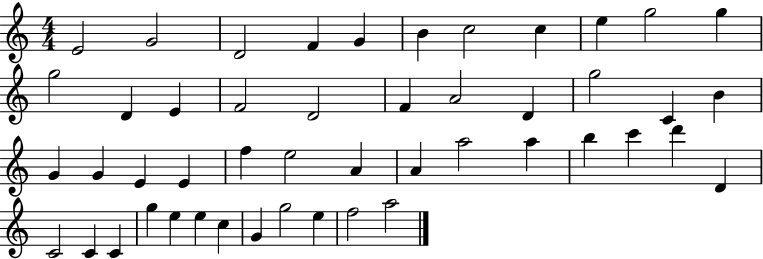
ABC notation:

X:1
T:
M:4/4
L:1/8
K:C
E4 G4 | D4 F2 G2 | B2 c4 c2 | e2 g4 g2 |
g4 D2 E2 | F4 D4 | F2 A4 D2 | g4 C2 B2 |
G2 G2 E2 E2 | f2 e4 A2 | A2 a4 a2 | b2 c'2 d'2 D2 |
C4 C2 C2 | g2 e2 e2 c2 | G2 g4 e2 | f4 a4 |]